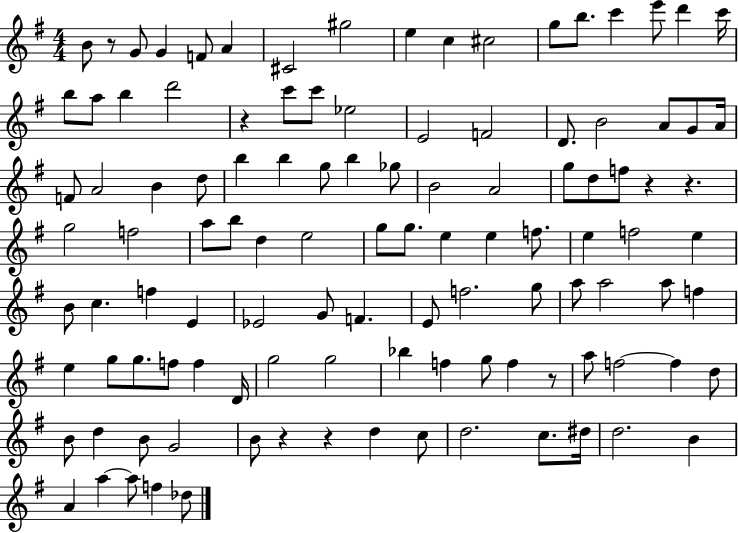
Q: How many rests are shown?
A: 7